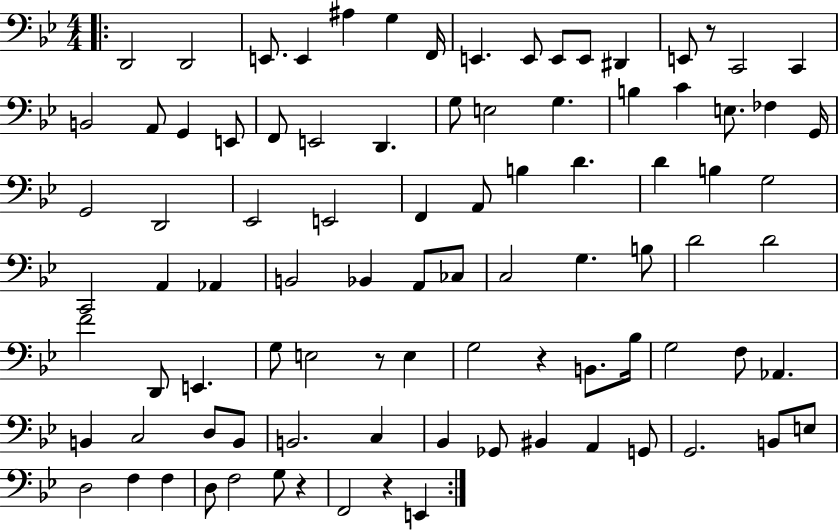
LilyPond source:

{
  \clef bass
  \numericTimeSignature
  \time 4/4
  \key bes \major
  \repeat volta 2 { \bar ".|:" d,2 d,2 | e,8. e,4 ais4 g4 f,16 | e,4. e,8 e,8 e,8 dis,4 | e,8 r8 c,2 c,4 | \break b,2 a,8 g,4 e,8 | f,8 e,2 d,4. | g8 e2 g4. | b4 c'4 e8. fes4 g,16 | \break g,2 d,2 | ees,2 e,2 | f,4 a,8 b4 d'4. | d'4 b4 g2 | \break c,2 a,4 aes,4 | b,2 bes,4 a,8 ces8 | c2 g4. b8 | d'2 d'2 | \break f'2 d,8 e,4. | g8 e2 r8 e4 | g2 r4 b,8. bes16 | g2 f8 aes,4. | \break b,4 c2 d8 b,8 | b,2. c4 | bes,4 ges,8 bis,4 a,4 g,8 | g,2. b,8 e8 | \break d2 f4 f4 | d8 f2 g8 r4 | f,2 r4 e,4 | }
}